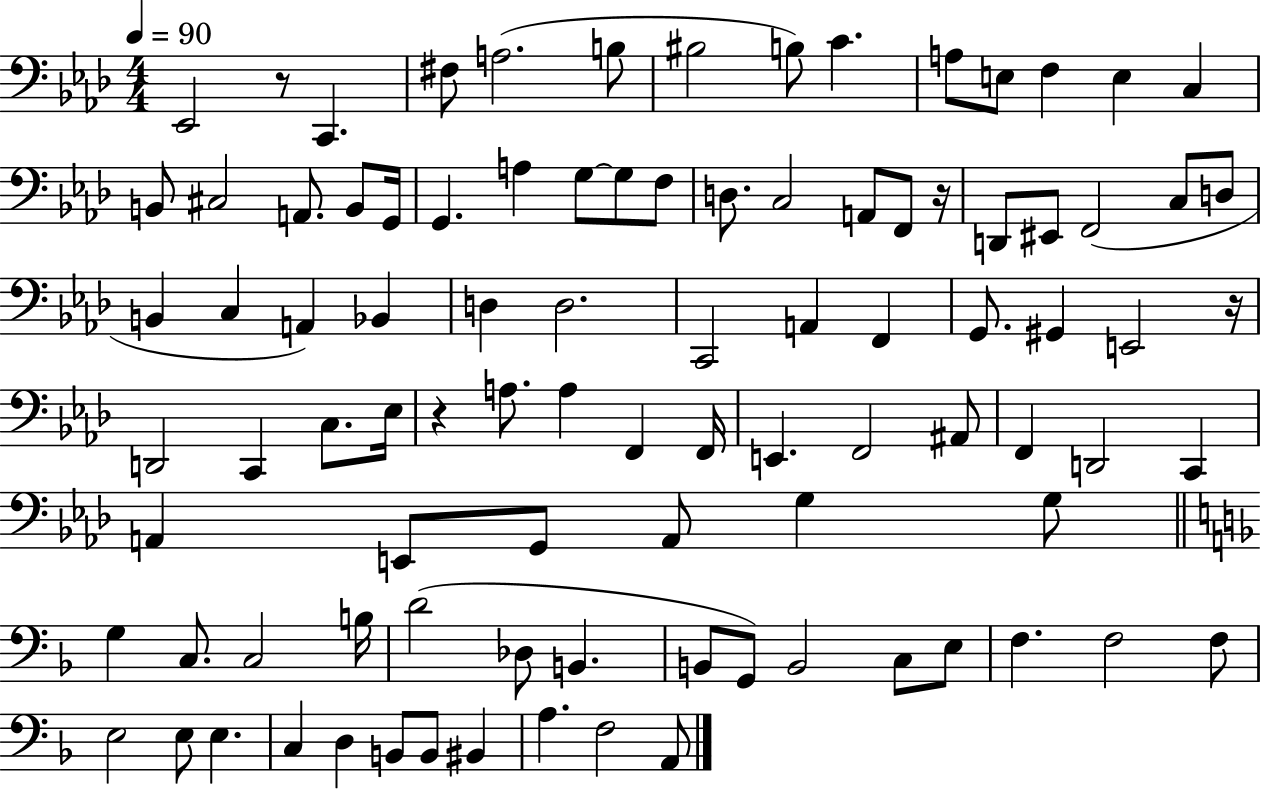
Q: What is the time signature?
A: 4/4